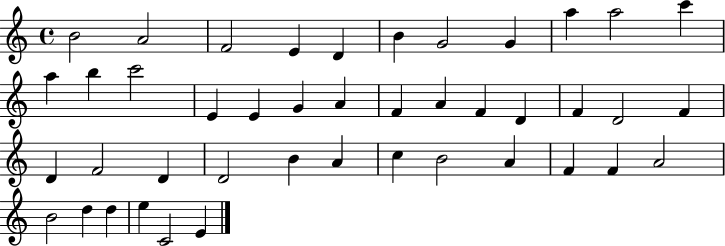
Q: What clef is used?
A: treble